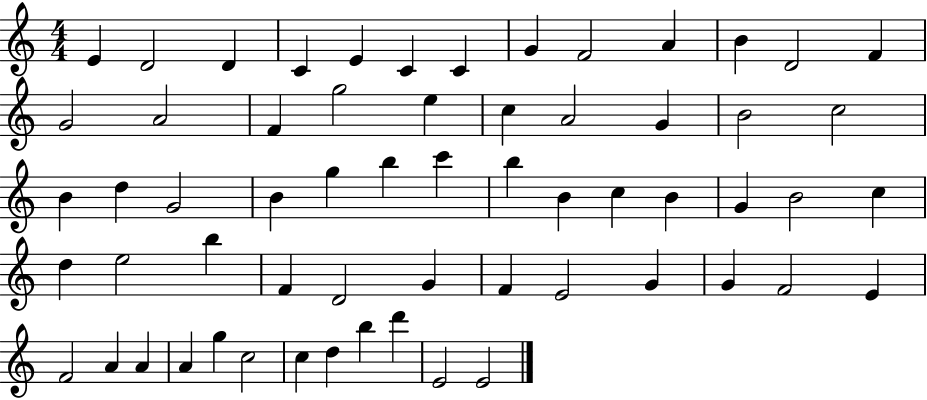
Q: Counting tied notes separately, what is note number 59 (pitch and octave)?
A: D6